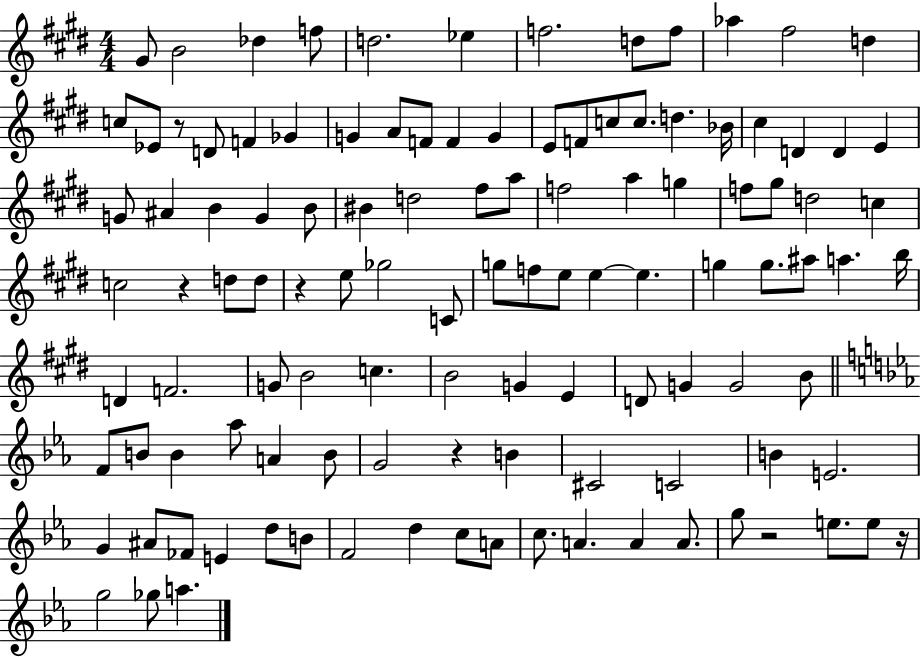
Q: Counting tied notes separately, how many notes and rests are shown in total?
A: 114